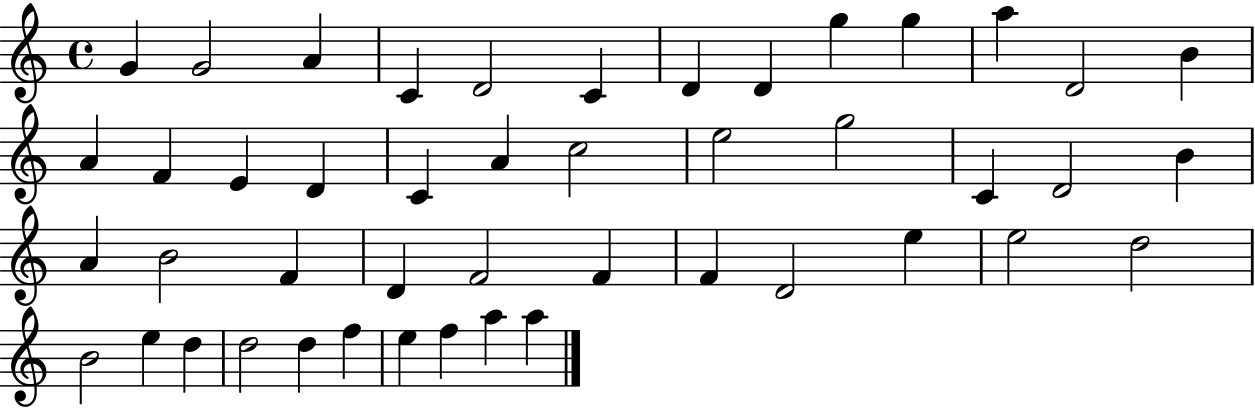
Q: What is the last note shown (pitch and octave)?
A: A5